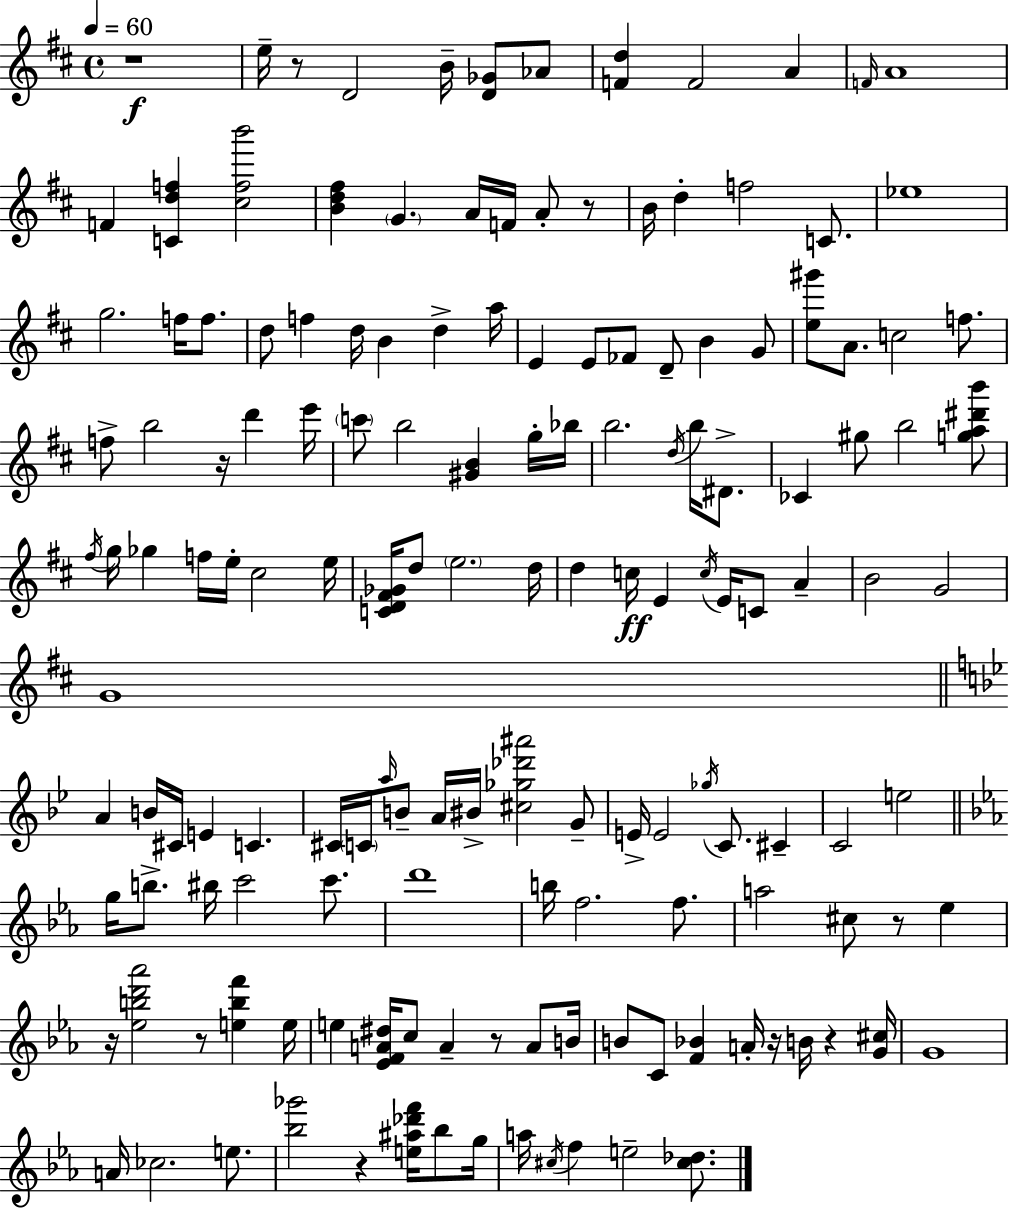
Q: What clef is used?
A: treble